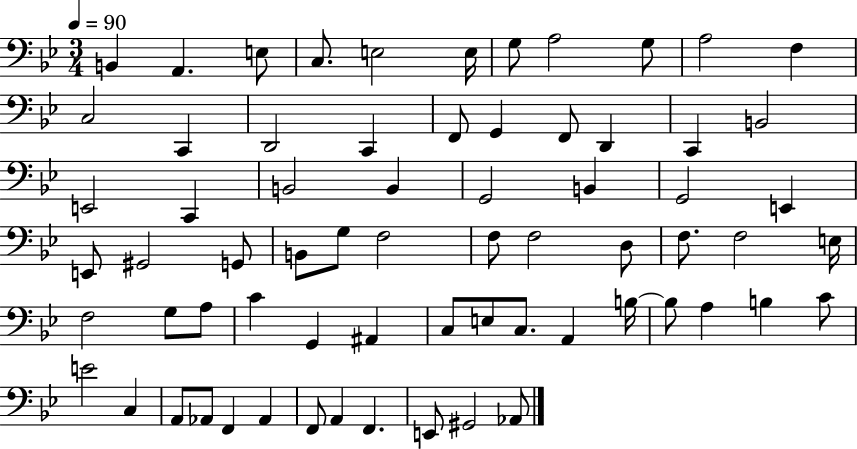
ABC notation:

X:1
T:
M:3/4
L:1/8
Q:1/4=90
K:Bb clef=bass
=B,,2 A,,3 =E, | C,3/2 =E,4 =E,/2 | G, A,4 G, | A,4 F,2 |
C,4 C,,2 | D,,4 C,,2 | F,, G,,2 F,, D,,2 | C,,2 =B,,4 |
=E,,4 C,,2 | =B,,4 =B,,2 | G,,4 =B,,2 | G,,4 =E,,2 |
=E,, ^G,,4 =G,, | =B,, G, F,4 | F, F,4 D, | F,3/2 F,4 =E,/2 |
F,4 G, A, | C2 G,,2 ^A,,2 | C, =E, C,3/2 A,,2 =B,/2- | =B, A,2 =B,2 C |
=E4 C,2 | A,, _A,, F,,2 _A,,2 | F,, A,,2 F,,3 | =E,, ^G,,4 _A,, |]